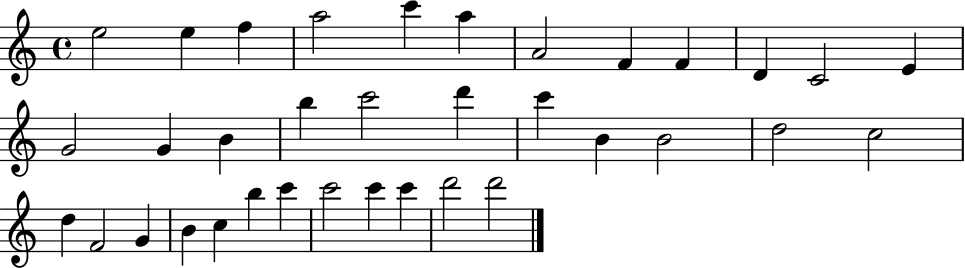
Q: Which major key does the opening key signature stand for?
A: C major